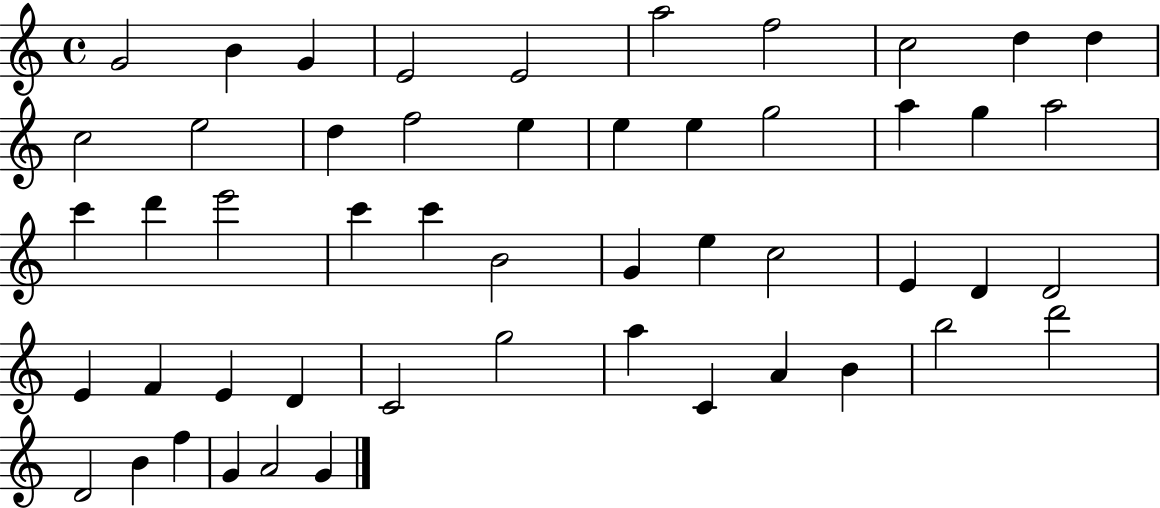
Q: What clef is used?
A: treble